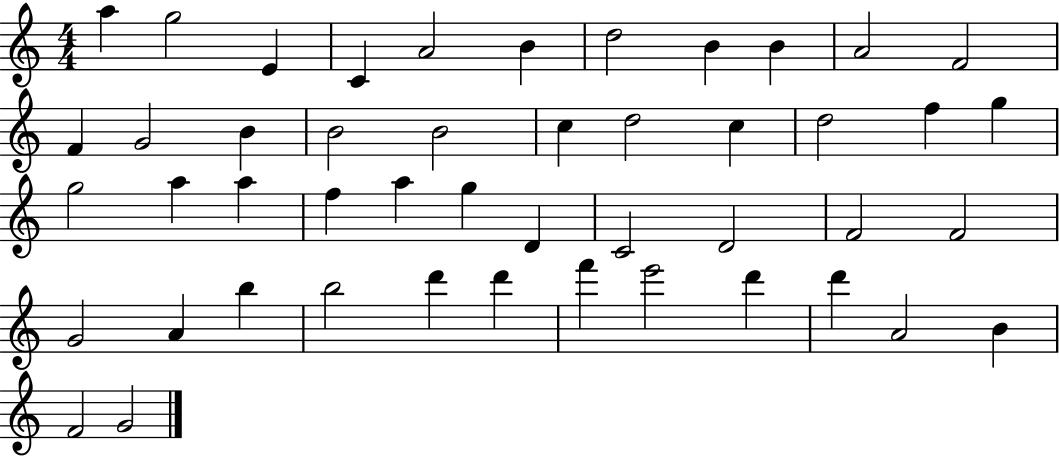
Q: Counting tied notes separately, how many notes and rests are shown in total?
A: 47